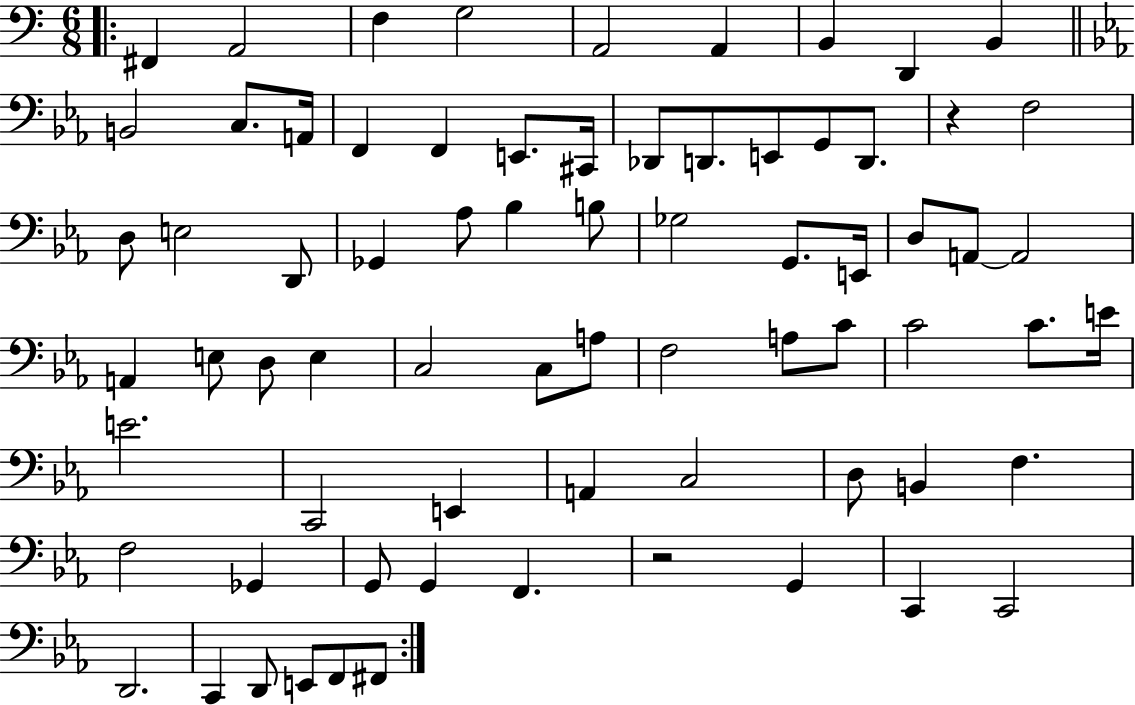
{
  \clef bass
  \numericTimeSignature
  \time 6/8
  \key c \major
  \repeat volta 2 { \bar ".|:" fis,4 a,2 | f4 g2 | a,2 a,4 | b,4 d,4 b,4 | \break \bar "||" \break \key ees \major b,2 c8. a,16 | f,4 f,4 e,8. cis,16 | des,8 d,8. e,8 g,8 d,8. | r4 f2 | \break d8 e2 d,8 | ges,4 aes8 bes4 b8 | ges2 g,8. e,16 | d8 a,8~ a,2 | \break a,4 e8 d8 e4 | c2 c8 a8 | f2 a8 c'8 | c'2 c'8. e'16 | \break e'2. | c,2 e,4 | a,4 c2 | d8 b,4 f4. | \break f2 ges,4 | g,8 g,4 f,4. | r2 g,4 | c,4 c,2 | \break d,2. | c,4 d,8 e,8 f,8 fis,8 | }
}